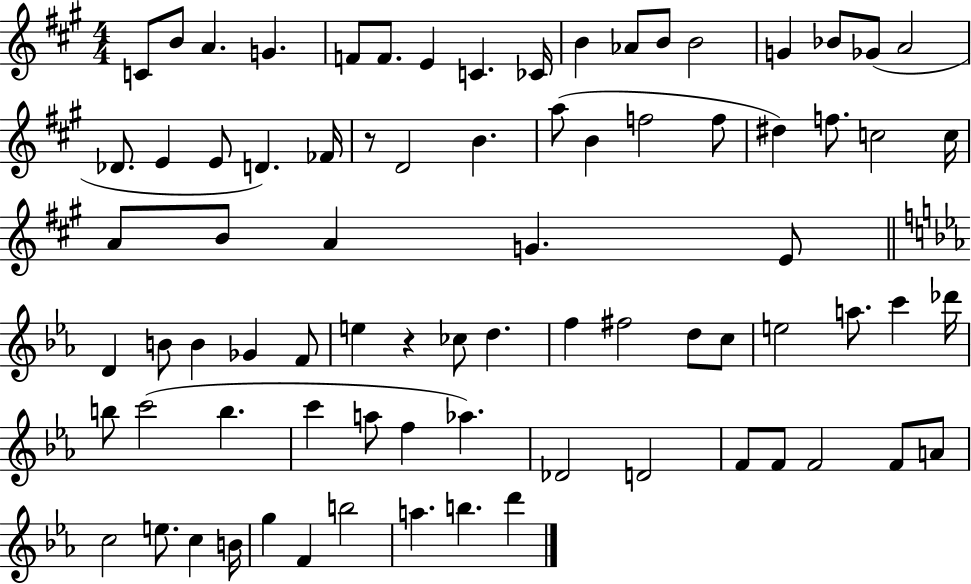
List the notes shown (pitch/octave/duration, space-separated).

C4/e B4/e A4/q. G4/q. F4/e F4/e. E4/q C4/q. Cb4/s B4/q Ab4/e B4/e B4/h G4/q Bb4/e Gb4/e A4/h Db4/e. E4/q E4/e D4/q. Fb4/s R/e D4/h B4/q. A5/e B4/q F5/h F5/e D#5/q F5/e. C5/h C5/s A4/e B4/e A4/q G4/q. E4/e D4/q B4/e B4/q Gb4/q F4/e E5/q R/q Cb5/e D5/q. F5/q F#5/h D5/e C5/e E5/h A5/e. C6/q Db6/s B5/e C6/h B5/q. C6/q A5/e F5/q Ab5/q. Db4/h D4/h F4/e F4/e F4/h F4/e A4/e C5/h E5/e. C5/q B4/s G5/q F4/q B5/h A5/q. B5/q. D6/q